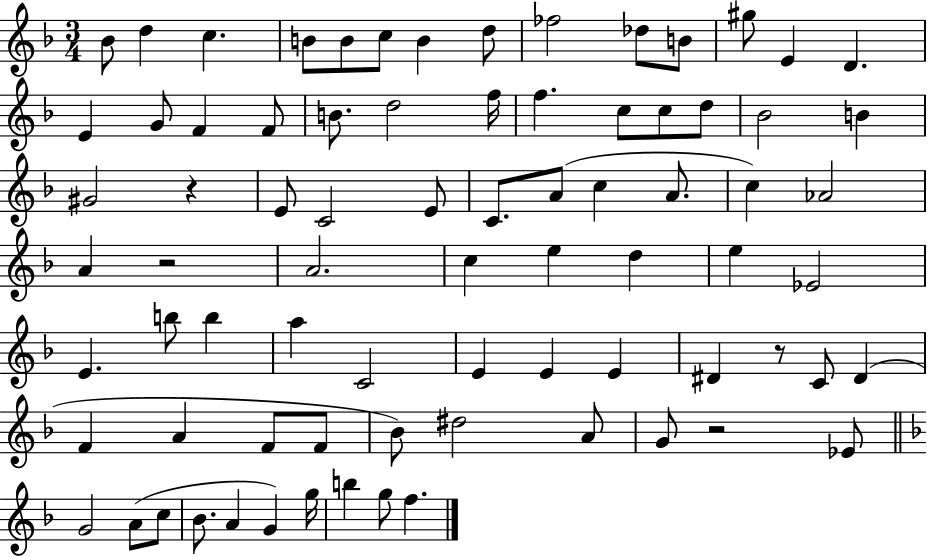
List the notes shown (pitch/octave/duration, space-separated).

Bb4/e D5/q C5/q. B4/e B4/e C5/e B4/q D5/e Fb5/h Db5/e B4/e G#5/e E4/q D4/q. E4/q G4/e F4/q F4/e B4/e. D5/h F5/s F5/q. C5/e C5/e D5/e Bb4/h B4/q G#4/h R/q E4/e C4/h E4/e C4/e. A4/e C5/q A4/e. C5/q Ab4/h A4/q R/h A4/h. C5/q E5/q D5/q E5/q Eb4/h E4/q. B5/e B5/q A5/q C4/h E4/q E4/q E4/q D#4/q R/e C4/e D#4/q F4/q A4/q F4/e F4/e Bb4/e D#5/h A4/e G4/e R/h Eb4/e G4/h A4/e C5/e Bb4/e. A4/q G4/q G5/s B5/q G5/e F5/q.